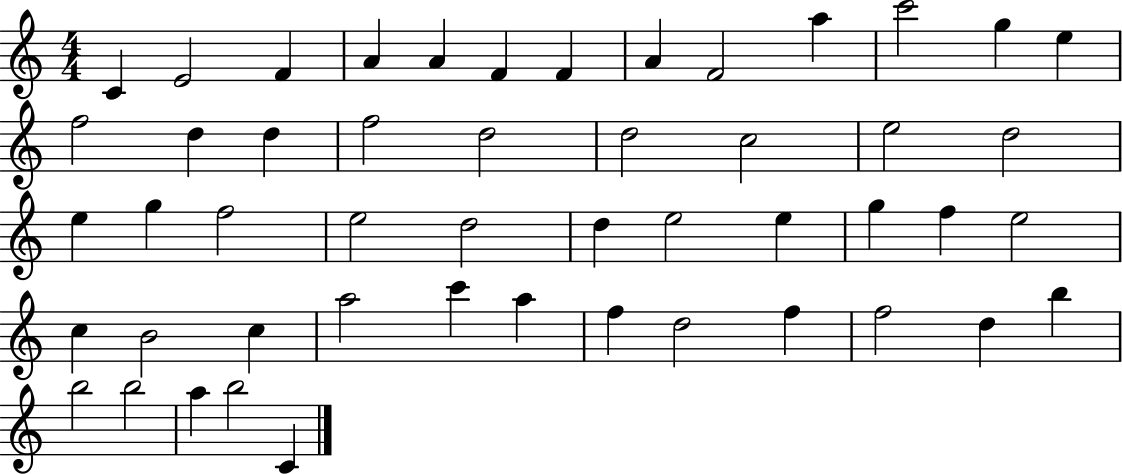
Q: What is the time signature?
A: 4/4